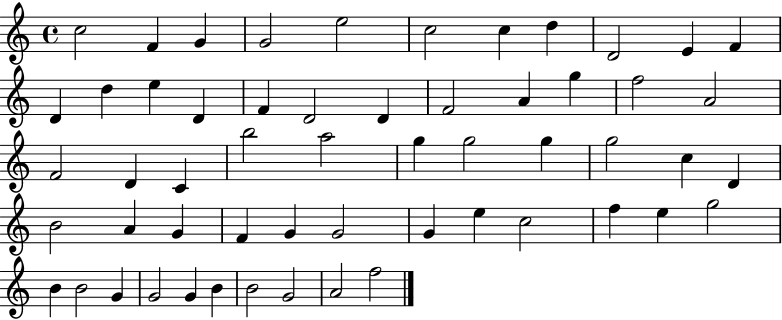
C5/h F4/q G4/q G4/h E5/h C5/h C5/q D5/q D4/h E4/q F4/q D4/q D5/q E5/q D4/q F4/q D4/h D4/q F4/h A4/q G5/q F5/h A4/h F4/h D4/q C4/q B5/h A5/h G5/q G5/h G5/q G5/h C5/q D4/q B4/h A4/q G4/q F4/q G4/q G4/h G4/q E5/q C5/h F5/q E5/q G5/h B4/q B4/h G4/q G4/h G4/q B4/q B4/h G4/h A4/h F5/h